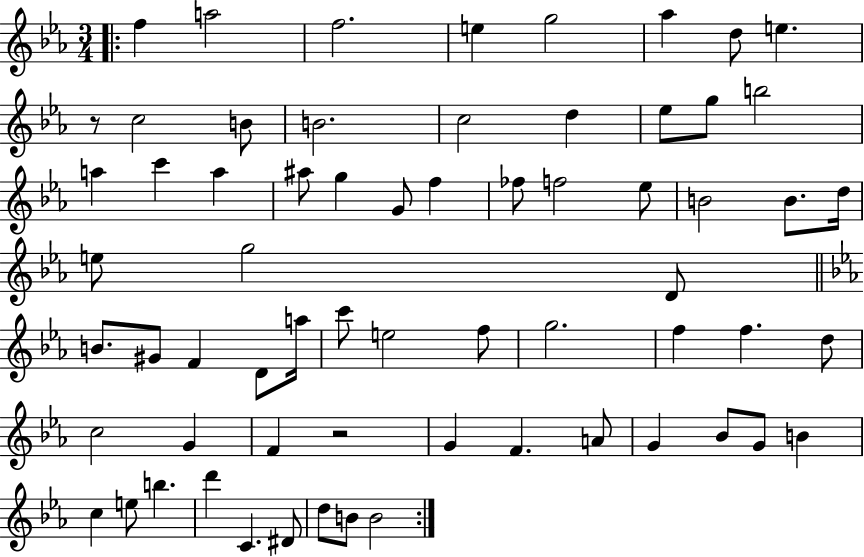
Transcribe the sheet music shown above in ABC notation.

X:1
T:
M:3/4
L:1/8
K:Eb
|: f2 =a4 | f6 | =e2 g4 | a2 d =e3 |
z c4 =B | =B6 | c4 d2 | e g =b4 |
=a2 c'2 =a2 | ^a g2 G f2 | _f =f4 e | =B4 =B3/2 d/2 |
=e g4 D ||
K:Cm
=B3/2 ^G F2 D =a/2 | c' =e4 f | g6 | f2 f3 d |
c4 G2 | F2 z4 | G2 F3 =A | G2 B G =B2 |
c2 =e =b3 | d'2 C3 ^D | d =B =B4 :|